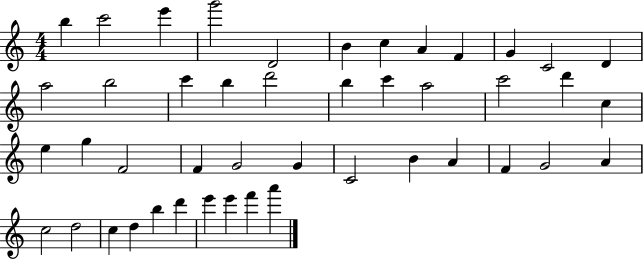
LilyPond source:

{
  \clef treble
  \numericTimeSignature
  \time 4/4
  \key c \major
  b''4 c'''2 e'''4 | g'''2 d'2 | b'4 c''4 a'4 f'4 | g'4 c'2 d'4 | \break a''2 b''2 | c'''4 b''4 d'''2 | b''4 c'''4 a''2 | c'''2 d'''4 c''4 | \break e''4 g''4 f'2 | f'4 g'2 g'4 | c'2 b'4 a'4 | f'4 g'2 a'4 | \break c''2 d''2 | c''4 d''4 b''4 d'''4 | e'''4 e'''4 f'''4 a'''4 | \bar "|."
}